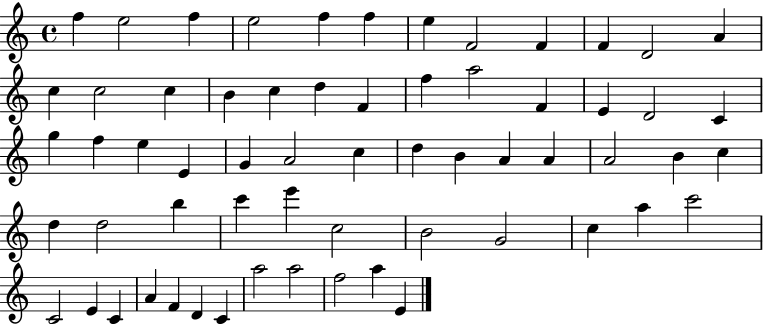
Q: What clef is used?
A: treble